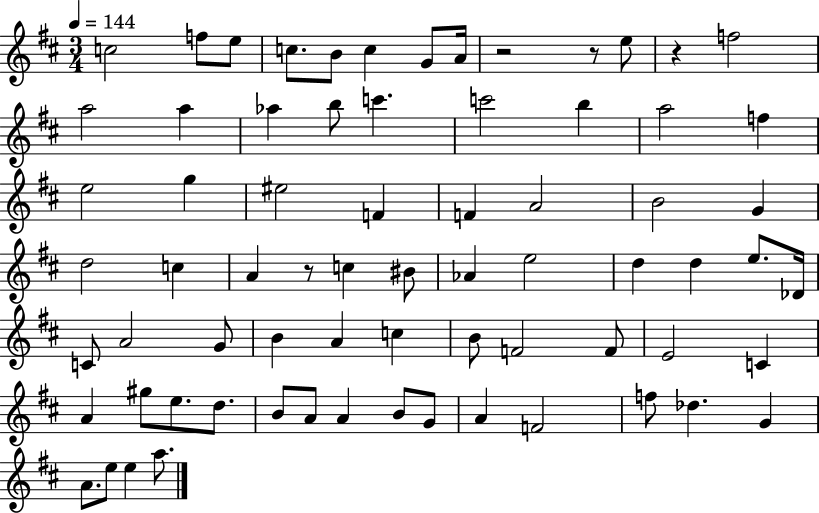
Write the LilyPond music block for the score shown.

{
  \clef treble
  \numericTimeSignature
  \time 3/4
  \key d \major
  \tempo 4 = 144
  c''2 f''8 e''8 | c''8. b'8 c''4 g'8 a'16 | r2 r8 e''8 | r4 f''2 | \break a''2 a''4 | aes''4 b''8 c'''4. | c'''2 b''4 | a''2 f''4 | \break e''2 g''4 | eis''2 f'4 | f'4 a'2 | b'2 g'4 | \break d''2 c''4 | a'4 r8 c''4 bis'8 | aes'4 e''2 | d''4 d''4 e''8. des'16 | \break c'8 a'2 g'8 | b'4 a'4 c''4 | b'8 f'2 f'8 | e'2 c'4 | \break a'4 gis''8 e''8. d''8. | b'8 a'8 a'4 b'8 g'8 | a'4 f'2 | f''8 des''4. g'4 | \break a'8. e''8 e''4 a''8. | \bar "|."
}